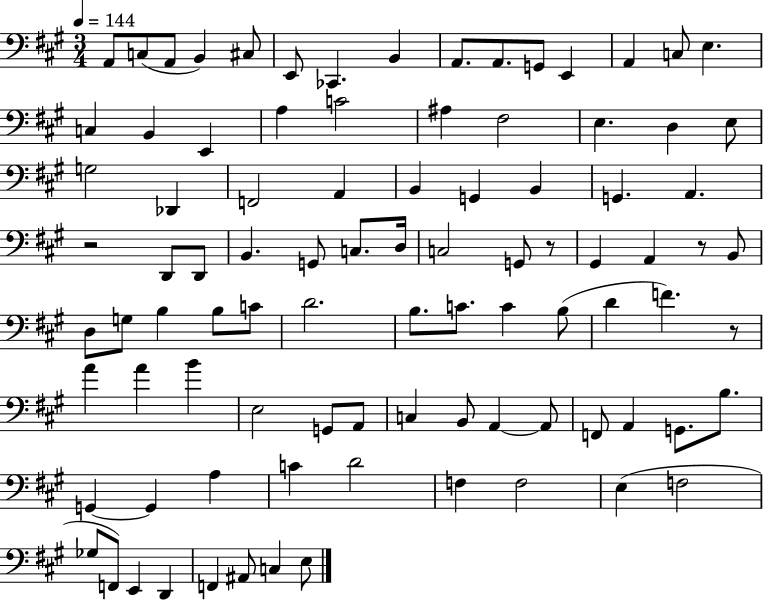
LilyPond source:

{
  \clef bass
  \numericTimeSignature
  \time 3/4
  \key a \major
  \tempo 4 = 144
  a,8 c8( a,8 b,4) cis8 | e,8 ces,4. b,4 | a,8. a,8. g,8 e,4 | a,4 c8 e4. | \break c4 b,4 e,4 | a4 c'2 | ais4 fis2 | e4. d4 e8 | \break g2 des,4 | f,2 a,4 | b,4 g,4 b,4 | g,4. a,4. | \break r2 d,8 d,8 | b,4. g,8 c8. d16 | c2 g,8 r8 | gis,4 a,4 r8 b,8 | \break d8 g8 b4 b8 c'8 | d'2. | b8. c'8. c'4 b8( | d'4 f'4.) r8 | \break a'4 a'4 b'4 | e2 g,8 a,8 | c4 b,8 a,4~ a,8 | f,8 a,4 g,8. b8. | \break g,4~ g,4 a4 | c'4 d'2 | f4 f2 | e4( f2 | \break ges8 f,8) e,4 d,4 | f,4 ais,8 c4 e8 | \bar "|."
}